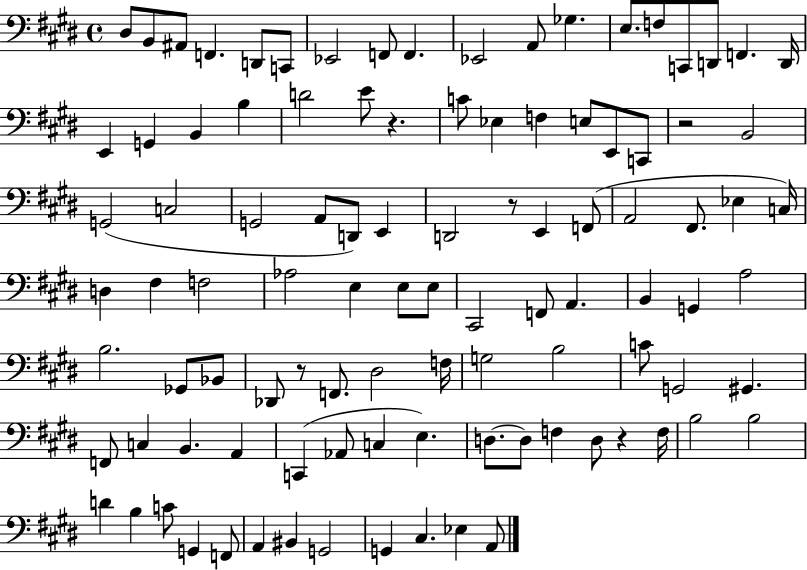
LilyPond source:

{
  \clef bass
  \time 4/4
  \defaultTimeSignature
  \key e \major
  dis8 b,8 ais,8 f,4. d,8 c,8 | ees,2 f,8 f,4. | ees,2 a,8 ges4. | e8. f8 c,8 d,8 f,4. d,16 | \break e,4 g,4 b,4 b4 | d'2 e'8 r4. | c'8 ees4 f4 e8 e,8 c,8 | r2 b,2 | \break g,2( c2 | g,2 a,8 d,8) e,4 | d,2 r8 e,4 f,8( | a,2 fis,8. ees4 c16) | \break d4 fis4 f2 | aes2 e4 e8 e8 | cis,2 f,8 a,4. | b,4 g,4 a2 | \break b2. ges,8 bes,8 | des,8 r8 f,8. dis2 f16 | g2 b2 | c'8 g,2 gis,4. | \break f,8 c4 b,4. a,4 | c,4( aes,8 c4 e4.) | d8.~ d8 f4 d8 r4 f16 | b2 b2 | \break d'4 b4 c'8 g,4 f,8 | a,4 bis,4 g,2 | g,4 cis4. ees4 a,8 | \bar "|."
}